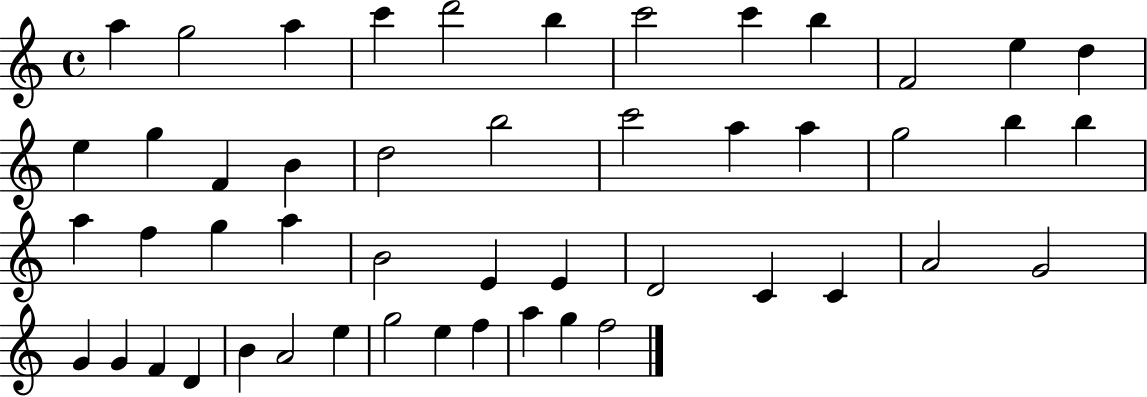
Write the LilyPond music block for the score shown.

{
  \clef treble
  \time 4/4
  \defaultTimeSignature
  \key c \major
  a''4 g''2 a''4 | c'''4 d'''2 b''4 | c'''2 c'''4 b''4 | f'2 e''4 d''4 | \break e''4 g''4 f'4 b'4 | d''2 b''2 | c'''2 a''4 a''4 | g''2 b''4 b''4 | \break a''4 f''4 g''4 a''4 | b'2 e'4 e'4 | d'2 c'4 c'4 | a'2 g'2 | \break g'4 g'4 f'4 d'4 | b'4 a'2 e''4 | g''2 e''4 f''4 | a''4 g''4 f''2 | \break \bar "|."
}